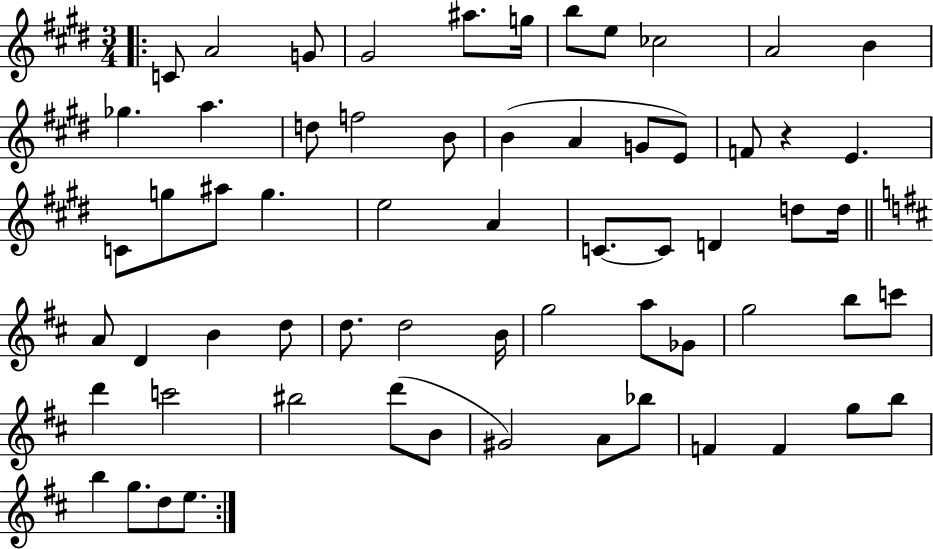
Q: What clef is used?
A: treble